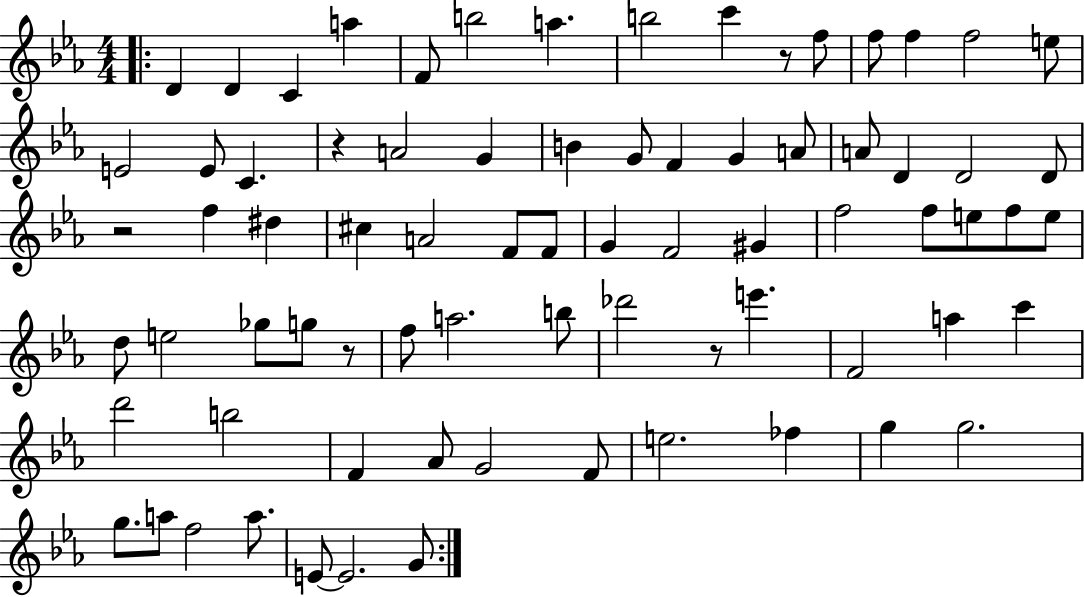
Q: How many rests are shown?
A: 5